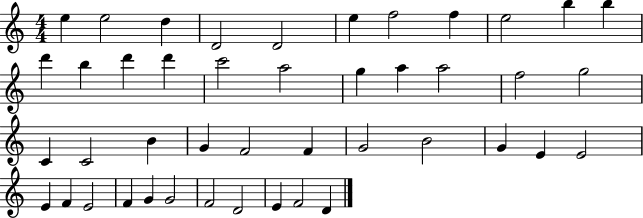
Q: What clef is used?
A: treble